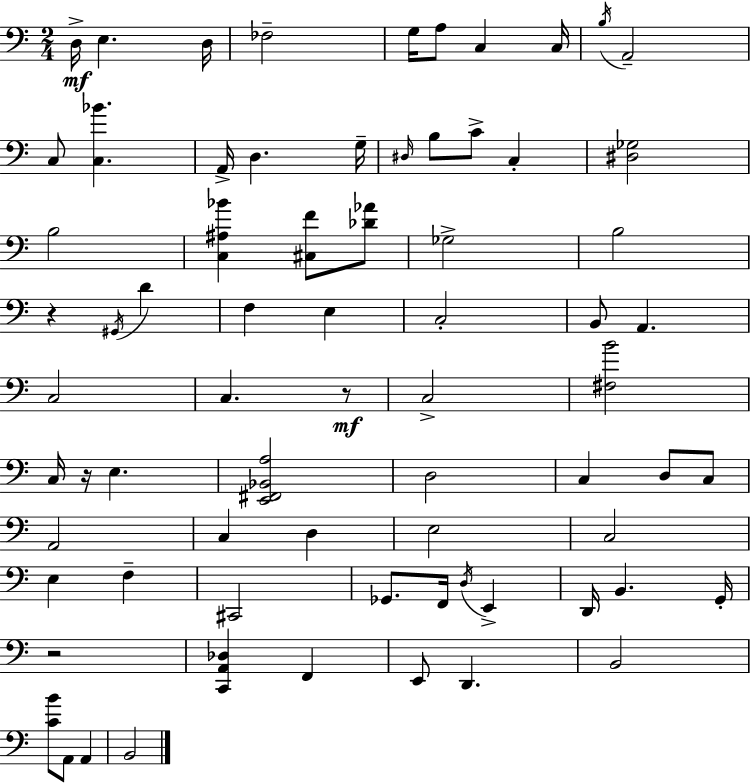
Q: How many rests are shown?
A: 4